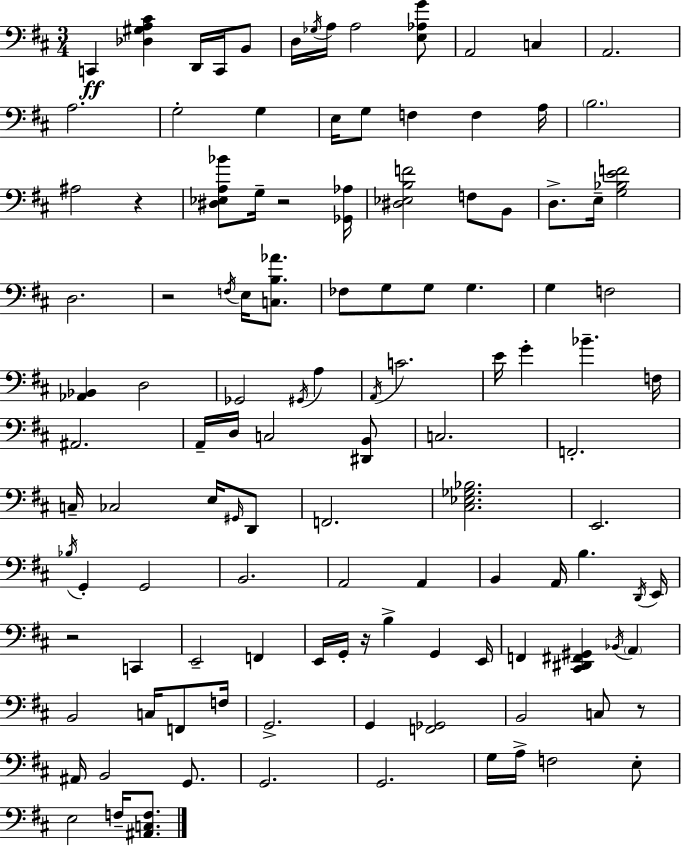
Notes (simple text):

C2/q [Db3,G#3,A3,C#4]/q D2/s C2/s B2/e D3/s {Gb3/s} A3/s A3/h [E3,Ab3,G4]/e A2/h C3/q A2/h. A3/h. G3/h G3/q E3/s G3/e F3/q F3/q A3/s B3/h. A#3/h R/q [D#3,Eb3,A3,Bb4]/e G3/s R/h [Gb2,Ab3]/s [D#3,Eb3,B3,F4]/h F3/e B2/e D3/e. E3/s [G3,Bb3,E4,F4]/h D3/h. R/h {F3/s} E3/s [C3,B3,Ab4]/e. Fb3/e G3/e G3/e G3/q. G3/q F3/h [Ab2,Bb2]/q D3/h Gb2/h {G#2/s} A3/q {A2/s} C4/h. E4/s G4/q Bb4/q. F3/s A#2/h. A2/s D3/s C3/h [D#2,B2]/e C3/h. F2/h. C3/s Cb3/h E3/s {G#2/s} D2/e F2/h. [C#3,Eb3,Gb3,Bb3]/h. E2/h. {Bb3/s} G2/q G2/h B2/h. A2/h A2/q B2/q A2/s B3/q. {D2/s} E2/s R/h C2/q E2/h F2/q E2/s G2/s R/s B3/q G2/q E2/s F2/q [C#2,D#2,F#2,G#2]/q {Bb2/s} A2/q B2/h C3/s F2/e F3/s G2/h. G2/q [F2,Gb2]/h B2/h C3/e R/e A#2/s B2/h G2/e. G2/h. G2/h. G3/s A3/s F3/h E3/e E3/h F3/s [A#2,C3,F3]/e.